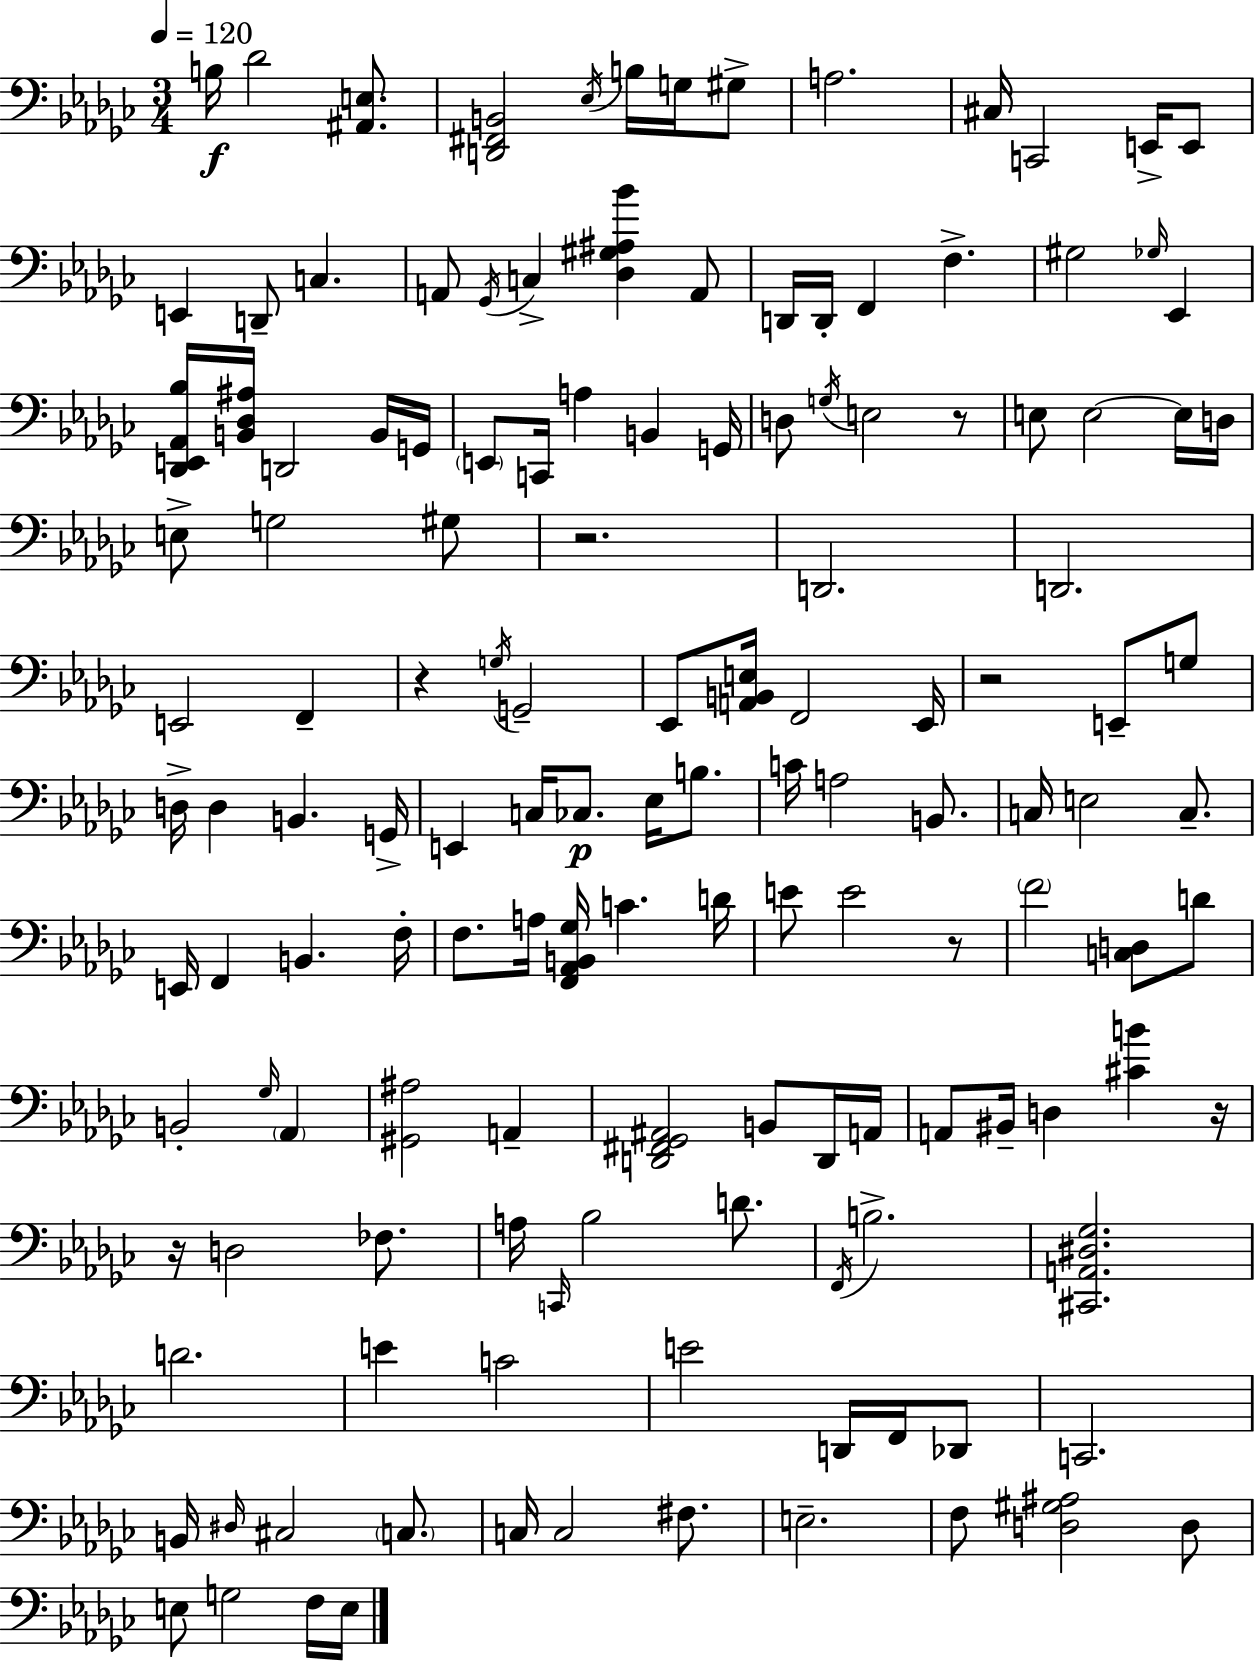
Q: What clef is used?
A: bass